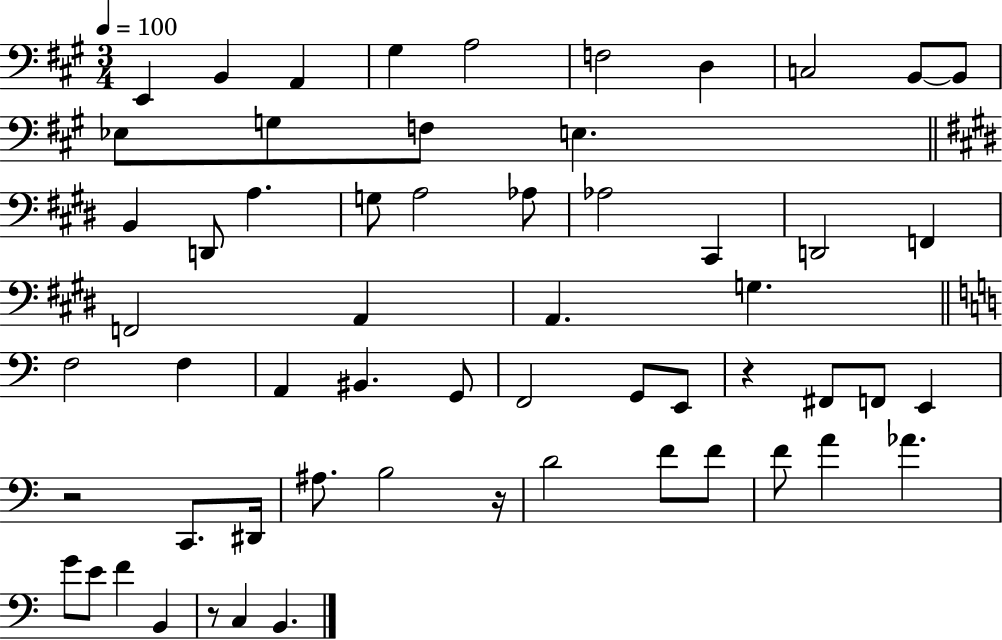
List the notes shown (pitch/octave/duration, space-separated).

E2/q B2/q A2/q G#3/q A3/h F3/h D3/q C3/h B2/e B2/e Eb3/e G3/e F3/e E3/q. B2/q D2/e A3/q. G3/e A3/h Ab3/e Ab3/h C#2/q D2/h F2/q F2/h A2/q A2/q. G3/q. F3/h F3/q A2/q B#2/q. G2/e F2/h G2/e E2/e R/q F#2/e F2/e E2/q R/h C2/e. D#2/s A#3/e. B3/h R/s D4/h F4/e F4/e F4/e A4/q Ab4/q. G4/e E4/e F4/q B2/q R/e C3/q B2/q.